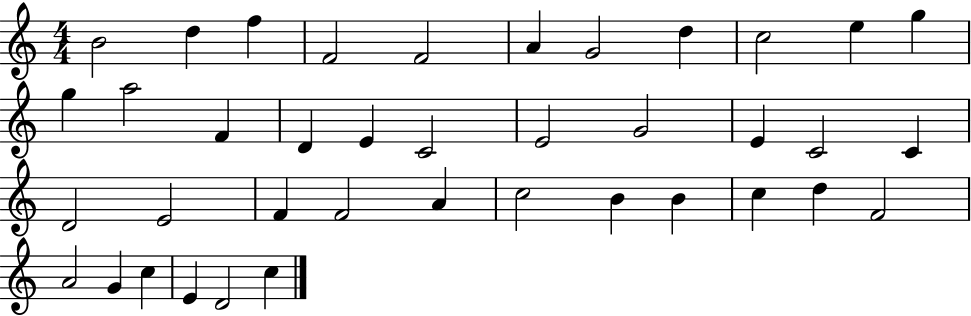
{
  \clef treble
  \numericTimeSignature
  \time 4/4
  \key c \major
  b'2 d''4 f''4 | f'2 f'2 | a'4 g'2 d''4 | c''2 e''4 g''4 | \break g''4 a''2 f'4 | d'4 e'4 c'2 | e'2 g'2 | e'4 c'2 c'4 | \break d'2 e'2 | f'4 f'2 a'4 | c''2 b'4 b'4 | c''4 d''4 f'2 | \break a'2 g'4 c''4 | e'4 d'2 c''4 | \bar "|."
}